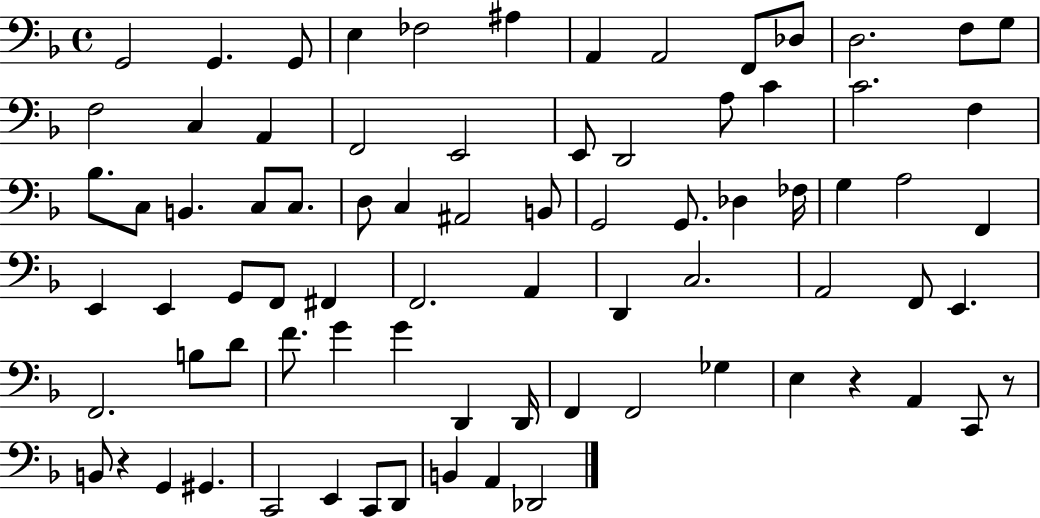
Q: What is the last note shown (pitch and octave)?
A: Db2